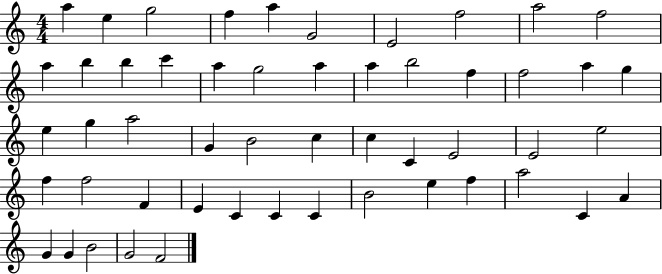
A5/q E5/q G5/h F5/q A5/q G4/h E4/h F5/h A5/h F5/h A5/q B5/q B5/q C6/q A5/q G5/h A5/q A5/q B5/h F5/q F5/h A5/q G5/q E5/q G5/q A5/h G4/q B4/h C5/q C5/q C4/q E4/h E4/h E5/h F5/q F5/h F4/q E4/q C4/q C4/q C4/q B4/h E5/q F5/q A5/h C4/q A4/q G4/q G4/q B4/h G4/h F4/h